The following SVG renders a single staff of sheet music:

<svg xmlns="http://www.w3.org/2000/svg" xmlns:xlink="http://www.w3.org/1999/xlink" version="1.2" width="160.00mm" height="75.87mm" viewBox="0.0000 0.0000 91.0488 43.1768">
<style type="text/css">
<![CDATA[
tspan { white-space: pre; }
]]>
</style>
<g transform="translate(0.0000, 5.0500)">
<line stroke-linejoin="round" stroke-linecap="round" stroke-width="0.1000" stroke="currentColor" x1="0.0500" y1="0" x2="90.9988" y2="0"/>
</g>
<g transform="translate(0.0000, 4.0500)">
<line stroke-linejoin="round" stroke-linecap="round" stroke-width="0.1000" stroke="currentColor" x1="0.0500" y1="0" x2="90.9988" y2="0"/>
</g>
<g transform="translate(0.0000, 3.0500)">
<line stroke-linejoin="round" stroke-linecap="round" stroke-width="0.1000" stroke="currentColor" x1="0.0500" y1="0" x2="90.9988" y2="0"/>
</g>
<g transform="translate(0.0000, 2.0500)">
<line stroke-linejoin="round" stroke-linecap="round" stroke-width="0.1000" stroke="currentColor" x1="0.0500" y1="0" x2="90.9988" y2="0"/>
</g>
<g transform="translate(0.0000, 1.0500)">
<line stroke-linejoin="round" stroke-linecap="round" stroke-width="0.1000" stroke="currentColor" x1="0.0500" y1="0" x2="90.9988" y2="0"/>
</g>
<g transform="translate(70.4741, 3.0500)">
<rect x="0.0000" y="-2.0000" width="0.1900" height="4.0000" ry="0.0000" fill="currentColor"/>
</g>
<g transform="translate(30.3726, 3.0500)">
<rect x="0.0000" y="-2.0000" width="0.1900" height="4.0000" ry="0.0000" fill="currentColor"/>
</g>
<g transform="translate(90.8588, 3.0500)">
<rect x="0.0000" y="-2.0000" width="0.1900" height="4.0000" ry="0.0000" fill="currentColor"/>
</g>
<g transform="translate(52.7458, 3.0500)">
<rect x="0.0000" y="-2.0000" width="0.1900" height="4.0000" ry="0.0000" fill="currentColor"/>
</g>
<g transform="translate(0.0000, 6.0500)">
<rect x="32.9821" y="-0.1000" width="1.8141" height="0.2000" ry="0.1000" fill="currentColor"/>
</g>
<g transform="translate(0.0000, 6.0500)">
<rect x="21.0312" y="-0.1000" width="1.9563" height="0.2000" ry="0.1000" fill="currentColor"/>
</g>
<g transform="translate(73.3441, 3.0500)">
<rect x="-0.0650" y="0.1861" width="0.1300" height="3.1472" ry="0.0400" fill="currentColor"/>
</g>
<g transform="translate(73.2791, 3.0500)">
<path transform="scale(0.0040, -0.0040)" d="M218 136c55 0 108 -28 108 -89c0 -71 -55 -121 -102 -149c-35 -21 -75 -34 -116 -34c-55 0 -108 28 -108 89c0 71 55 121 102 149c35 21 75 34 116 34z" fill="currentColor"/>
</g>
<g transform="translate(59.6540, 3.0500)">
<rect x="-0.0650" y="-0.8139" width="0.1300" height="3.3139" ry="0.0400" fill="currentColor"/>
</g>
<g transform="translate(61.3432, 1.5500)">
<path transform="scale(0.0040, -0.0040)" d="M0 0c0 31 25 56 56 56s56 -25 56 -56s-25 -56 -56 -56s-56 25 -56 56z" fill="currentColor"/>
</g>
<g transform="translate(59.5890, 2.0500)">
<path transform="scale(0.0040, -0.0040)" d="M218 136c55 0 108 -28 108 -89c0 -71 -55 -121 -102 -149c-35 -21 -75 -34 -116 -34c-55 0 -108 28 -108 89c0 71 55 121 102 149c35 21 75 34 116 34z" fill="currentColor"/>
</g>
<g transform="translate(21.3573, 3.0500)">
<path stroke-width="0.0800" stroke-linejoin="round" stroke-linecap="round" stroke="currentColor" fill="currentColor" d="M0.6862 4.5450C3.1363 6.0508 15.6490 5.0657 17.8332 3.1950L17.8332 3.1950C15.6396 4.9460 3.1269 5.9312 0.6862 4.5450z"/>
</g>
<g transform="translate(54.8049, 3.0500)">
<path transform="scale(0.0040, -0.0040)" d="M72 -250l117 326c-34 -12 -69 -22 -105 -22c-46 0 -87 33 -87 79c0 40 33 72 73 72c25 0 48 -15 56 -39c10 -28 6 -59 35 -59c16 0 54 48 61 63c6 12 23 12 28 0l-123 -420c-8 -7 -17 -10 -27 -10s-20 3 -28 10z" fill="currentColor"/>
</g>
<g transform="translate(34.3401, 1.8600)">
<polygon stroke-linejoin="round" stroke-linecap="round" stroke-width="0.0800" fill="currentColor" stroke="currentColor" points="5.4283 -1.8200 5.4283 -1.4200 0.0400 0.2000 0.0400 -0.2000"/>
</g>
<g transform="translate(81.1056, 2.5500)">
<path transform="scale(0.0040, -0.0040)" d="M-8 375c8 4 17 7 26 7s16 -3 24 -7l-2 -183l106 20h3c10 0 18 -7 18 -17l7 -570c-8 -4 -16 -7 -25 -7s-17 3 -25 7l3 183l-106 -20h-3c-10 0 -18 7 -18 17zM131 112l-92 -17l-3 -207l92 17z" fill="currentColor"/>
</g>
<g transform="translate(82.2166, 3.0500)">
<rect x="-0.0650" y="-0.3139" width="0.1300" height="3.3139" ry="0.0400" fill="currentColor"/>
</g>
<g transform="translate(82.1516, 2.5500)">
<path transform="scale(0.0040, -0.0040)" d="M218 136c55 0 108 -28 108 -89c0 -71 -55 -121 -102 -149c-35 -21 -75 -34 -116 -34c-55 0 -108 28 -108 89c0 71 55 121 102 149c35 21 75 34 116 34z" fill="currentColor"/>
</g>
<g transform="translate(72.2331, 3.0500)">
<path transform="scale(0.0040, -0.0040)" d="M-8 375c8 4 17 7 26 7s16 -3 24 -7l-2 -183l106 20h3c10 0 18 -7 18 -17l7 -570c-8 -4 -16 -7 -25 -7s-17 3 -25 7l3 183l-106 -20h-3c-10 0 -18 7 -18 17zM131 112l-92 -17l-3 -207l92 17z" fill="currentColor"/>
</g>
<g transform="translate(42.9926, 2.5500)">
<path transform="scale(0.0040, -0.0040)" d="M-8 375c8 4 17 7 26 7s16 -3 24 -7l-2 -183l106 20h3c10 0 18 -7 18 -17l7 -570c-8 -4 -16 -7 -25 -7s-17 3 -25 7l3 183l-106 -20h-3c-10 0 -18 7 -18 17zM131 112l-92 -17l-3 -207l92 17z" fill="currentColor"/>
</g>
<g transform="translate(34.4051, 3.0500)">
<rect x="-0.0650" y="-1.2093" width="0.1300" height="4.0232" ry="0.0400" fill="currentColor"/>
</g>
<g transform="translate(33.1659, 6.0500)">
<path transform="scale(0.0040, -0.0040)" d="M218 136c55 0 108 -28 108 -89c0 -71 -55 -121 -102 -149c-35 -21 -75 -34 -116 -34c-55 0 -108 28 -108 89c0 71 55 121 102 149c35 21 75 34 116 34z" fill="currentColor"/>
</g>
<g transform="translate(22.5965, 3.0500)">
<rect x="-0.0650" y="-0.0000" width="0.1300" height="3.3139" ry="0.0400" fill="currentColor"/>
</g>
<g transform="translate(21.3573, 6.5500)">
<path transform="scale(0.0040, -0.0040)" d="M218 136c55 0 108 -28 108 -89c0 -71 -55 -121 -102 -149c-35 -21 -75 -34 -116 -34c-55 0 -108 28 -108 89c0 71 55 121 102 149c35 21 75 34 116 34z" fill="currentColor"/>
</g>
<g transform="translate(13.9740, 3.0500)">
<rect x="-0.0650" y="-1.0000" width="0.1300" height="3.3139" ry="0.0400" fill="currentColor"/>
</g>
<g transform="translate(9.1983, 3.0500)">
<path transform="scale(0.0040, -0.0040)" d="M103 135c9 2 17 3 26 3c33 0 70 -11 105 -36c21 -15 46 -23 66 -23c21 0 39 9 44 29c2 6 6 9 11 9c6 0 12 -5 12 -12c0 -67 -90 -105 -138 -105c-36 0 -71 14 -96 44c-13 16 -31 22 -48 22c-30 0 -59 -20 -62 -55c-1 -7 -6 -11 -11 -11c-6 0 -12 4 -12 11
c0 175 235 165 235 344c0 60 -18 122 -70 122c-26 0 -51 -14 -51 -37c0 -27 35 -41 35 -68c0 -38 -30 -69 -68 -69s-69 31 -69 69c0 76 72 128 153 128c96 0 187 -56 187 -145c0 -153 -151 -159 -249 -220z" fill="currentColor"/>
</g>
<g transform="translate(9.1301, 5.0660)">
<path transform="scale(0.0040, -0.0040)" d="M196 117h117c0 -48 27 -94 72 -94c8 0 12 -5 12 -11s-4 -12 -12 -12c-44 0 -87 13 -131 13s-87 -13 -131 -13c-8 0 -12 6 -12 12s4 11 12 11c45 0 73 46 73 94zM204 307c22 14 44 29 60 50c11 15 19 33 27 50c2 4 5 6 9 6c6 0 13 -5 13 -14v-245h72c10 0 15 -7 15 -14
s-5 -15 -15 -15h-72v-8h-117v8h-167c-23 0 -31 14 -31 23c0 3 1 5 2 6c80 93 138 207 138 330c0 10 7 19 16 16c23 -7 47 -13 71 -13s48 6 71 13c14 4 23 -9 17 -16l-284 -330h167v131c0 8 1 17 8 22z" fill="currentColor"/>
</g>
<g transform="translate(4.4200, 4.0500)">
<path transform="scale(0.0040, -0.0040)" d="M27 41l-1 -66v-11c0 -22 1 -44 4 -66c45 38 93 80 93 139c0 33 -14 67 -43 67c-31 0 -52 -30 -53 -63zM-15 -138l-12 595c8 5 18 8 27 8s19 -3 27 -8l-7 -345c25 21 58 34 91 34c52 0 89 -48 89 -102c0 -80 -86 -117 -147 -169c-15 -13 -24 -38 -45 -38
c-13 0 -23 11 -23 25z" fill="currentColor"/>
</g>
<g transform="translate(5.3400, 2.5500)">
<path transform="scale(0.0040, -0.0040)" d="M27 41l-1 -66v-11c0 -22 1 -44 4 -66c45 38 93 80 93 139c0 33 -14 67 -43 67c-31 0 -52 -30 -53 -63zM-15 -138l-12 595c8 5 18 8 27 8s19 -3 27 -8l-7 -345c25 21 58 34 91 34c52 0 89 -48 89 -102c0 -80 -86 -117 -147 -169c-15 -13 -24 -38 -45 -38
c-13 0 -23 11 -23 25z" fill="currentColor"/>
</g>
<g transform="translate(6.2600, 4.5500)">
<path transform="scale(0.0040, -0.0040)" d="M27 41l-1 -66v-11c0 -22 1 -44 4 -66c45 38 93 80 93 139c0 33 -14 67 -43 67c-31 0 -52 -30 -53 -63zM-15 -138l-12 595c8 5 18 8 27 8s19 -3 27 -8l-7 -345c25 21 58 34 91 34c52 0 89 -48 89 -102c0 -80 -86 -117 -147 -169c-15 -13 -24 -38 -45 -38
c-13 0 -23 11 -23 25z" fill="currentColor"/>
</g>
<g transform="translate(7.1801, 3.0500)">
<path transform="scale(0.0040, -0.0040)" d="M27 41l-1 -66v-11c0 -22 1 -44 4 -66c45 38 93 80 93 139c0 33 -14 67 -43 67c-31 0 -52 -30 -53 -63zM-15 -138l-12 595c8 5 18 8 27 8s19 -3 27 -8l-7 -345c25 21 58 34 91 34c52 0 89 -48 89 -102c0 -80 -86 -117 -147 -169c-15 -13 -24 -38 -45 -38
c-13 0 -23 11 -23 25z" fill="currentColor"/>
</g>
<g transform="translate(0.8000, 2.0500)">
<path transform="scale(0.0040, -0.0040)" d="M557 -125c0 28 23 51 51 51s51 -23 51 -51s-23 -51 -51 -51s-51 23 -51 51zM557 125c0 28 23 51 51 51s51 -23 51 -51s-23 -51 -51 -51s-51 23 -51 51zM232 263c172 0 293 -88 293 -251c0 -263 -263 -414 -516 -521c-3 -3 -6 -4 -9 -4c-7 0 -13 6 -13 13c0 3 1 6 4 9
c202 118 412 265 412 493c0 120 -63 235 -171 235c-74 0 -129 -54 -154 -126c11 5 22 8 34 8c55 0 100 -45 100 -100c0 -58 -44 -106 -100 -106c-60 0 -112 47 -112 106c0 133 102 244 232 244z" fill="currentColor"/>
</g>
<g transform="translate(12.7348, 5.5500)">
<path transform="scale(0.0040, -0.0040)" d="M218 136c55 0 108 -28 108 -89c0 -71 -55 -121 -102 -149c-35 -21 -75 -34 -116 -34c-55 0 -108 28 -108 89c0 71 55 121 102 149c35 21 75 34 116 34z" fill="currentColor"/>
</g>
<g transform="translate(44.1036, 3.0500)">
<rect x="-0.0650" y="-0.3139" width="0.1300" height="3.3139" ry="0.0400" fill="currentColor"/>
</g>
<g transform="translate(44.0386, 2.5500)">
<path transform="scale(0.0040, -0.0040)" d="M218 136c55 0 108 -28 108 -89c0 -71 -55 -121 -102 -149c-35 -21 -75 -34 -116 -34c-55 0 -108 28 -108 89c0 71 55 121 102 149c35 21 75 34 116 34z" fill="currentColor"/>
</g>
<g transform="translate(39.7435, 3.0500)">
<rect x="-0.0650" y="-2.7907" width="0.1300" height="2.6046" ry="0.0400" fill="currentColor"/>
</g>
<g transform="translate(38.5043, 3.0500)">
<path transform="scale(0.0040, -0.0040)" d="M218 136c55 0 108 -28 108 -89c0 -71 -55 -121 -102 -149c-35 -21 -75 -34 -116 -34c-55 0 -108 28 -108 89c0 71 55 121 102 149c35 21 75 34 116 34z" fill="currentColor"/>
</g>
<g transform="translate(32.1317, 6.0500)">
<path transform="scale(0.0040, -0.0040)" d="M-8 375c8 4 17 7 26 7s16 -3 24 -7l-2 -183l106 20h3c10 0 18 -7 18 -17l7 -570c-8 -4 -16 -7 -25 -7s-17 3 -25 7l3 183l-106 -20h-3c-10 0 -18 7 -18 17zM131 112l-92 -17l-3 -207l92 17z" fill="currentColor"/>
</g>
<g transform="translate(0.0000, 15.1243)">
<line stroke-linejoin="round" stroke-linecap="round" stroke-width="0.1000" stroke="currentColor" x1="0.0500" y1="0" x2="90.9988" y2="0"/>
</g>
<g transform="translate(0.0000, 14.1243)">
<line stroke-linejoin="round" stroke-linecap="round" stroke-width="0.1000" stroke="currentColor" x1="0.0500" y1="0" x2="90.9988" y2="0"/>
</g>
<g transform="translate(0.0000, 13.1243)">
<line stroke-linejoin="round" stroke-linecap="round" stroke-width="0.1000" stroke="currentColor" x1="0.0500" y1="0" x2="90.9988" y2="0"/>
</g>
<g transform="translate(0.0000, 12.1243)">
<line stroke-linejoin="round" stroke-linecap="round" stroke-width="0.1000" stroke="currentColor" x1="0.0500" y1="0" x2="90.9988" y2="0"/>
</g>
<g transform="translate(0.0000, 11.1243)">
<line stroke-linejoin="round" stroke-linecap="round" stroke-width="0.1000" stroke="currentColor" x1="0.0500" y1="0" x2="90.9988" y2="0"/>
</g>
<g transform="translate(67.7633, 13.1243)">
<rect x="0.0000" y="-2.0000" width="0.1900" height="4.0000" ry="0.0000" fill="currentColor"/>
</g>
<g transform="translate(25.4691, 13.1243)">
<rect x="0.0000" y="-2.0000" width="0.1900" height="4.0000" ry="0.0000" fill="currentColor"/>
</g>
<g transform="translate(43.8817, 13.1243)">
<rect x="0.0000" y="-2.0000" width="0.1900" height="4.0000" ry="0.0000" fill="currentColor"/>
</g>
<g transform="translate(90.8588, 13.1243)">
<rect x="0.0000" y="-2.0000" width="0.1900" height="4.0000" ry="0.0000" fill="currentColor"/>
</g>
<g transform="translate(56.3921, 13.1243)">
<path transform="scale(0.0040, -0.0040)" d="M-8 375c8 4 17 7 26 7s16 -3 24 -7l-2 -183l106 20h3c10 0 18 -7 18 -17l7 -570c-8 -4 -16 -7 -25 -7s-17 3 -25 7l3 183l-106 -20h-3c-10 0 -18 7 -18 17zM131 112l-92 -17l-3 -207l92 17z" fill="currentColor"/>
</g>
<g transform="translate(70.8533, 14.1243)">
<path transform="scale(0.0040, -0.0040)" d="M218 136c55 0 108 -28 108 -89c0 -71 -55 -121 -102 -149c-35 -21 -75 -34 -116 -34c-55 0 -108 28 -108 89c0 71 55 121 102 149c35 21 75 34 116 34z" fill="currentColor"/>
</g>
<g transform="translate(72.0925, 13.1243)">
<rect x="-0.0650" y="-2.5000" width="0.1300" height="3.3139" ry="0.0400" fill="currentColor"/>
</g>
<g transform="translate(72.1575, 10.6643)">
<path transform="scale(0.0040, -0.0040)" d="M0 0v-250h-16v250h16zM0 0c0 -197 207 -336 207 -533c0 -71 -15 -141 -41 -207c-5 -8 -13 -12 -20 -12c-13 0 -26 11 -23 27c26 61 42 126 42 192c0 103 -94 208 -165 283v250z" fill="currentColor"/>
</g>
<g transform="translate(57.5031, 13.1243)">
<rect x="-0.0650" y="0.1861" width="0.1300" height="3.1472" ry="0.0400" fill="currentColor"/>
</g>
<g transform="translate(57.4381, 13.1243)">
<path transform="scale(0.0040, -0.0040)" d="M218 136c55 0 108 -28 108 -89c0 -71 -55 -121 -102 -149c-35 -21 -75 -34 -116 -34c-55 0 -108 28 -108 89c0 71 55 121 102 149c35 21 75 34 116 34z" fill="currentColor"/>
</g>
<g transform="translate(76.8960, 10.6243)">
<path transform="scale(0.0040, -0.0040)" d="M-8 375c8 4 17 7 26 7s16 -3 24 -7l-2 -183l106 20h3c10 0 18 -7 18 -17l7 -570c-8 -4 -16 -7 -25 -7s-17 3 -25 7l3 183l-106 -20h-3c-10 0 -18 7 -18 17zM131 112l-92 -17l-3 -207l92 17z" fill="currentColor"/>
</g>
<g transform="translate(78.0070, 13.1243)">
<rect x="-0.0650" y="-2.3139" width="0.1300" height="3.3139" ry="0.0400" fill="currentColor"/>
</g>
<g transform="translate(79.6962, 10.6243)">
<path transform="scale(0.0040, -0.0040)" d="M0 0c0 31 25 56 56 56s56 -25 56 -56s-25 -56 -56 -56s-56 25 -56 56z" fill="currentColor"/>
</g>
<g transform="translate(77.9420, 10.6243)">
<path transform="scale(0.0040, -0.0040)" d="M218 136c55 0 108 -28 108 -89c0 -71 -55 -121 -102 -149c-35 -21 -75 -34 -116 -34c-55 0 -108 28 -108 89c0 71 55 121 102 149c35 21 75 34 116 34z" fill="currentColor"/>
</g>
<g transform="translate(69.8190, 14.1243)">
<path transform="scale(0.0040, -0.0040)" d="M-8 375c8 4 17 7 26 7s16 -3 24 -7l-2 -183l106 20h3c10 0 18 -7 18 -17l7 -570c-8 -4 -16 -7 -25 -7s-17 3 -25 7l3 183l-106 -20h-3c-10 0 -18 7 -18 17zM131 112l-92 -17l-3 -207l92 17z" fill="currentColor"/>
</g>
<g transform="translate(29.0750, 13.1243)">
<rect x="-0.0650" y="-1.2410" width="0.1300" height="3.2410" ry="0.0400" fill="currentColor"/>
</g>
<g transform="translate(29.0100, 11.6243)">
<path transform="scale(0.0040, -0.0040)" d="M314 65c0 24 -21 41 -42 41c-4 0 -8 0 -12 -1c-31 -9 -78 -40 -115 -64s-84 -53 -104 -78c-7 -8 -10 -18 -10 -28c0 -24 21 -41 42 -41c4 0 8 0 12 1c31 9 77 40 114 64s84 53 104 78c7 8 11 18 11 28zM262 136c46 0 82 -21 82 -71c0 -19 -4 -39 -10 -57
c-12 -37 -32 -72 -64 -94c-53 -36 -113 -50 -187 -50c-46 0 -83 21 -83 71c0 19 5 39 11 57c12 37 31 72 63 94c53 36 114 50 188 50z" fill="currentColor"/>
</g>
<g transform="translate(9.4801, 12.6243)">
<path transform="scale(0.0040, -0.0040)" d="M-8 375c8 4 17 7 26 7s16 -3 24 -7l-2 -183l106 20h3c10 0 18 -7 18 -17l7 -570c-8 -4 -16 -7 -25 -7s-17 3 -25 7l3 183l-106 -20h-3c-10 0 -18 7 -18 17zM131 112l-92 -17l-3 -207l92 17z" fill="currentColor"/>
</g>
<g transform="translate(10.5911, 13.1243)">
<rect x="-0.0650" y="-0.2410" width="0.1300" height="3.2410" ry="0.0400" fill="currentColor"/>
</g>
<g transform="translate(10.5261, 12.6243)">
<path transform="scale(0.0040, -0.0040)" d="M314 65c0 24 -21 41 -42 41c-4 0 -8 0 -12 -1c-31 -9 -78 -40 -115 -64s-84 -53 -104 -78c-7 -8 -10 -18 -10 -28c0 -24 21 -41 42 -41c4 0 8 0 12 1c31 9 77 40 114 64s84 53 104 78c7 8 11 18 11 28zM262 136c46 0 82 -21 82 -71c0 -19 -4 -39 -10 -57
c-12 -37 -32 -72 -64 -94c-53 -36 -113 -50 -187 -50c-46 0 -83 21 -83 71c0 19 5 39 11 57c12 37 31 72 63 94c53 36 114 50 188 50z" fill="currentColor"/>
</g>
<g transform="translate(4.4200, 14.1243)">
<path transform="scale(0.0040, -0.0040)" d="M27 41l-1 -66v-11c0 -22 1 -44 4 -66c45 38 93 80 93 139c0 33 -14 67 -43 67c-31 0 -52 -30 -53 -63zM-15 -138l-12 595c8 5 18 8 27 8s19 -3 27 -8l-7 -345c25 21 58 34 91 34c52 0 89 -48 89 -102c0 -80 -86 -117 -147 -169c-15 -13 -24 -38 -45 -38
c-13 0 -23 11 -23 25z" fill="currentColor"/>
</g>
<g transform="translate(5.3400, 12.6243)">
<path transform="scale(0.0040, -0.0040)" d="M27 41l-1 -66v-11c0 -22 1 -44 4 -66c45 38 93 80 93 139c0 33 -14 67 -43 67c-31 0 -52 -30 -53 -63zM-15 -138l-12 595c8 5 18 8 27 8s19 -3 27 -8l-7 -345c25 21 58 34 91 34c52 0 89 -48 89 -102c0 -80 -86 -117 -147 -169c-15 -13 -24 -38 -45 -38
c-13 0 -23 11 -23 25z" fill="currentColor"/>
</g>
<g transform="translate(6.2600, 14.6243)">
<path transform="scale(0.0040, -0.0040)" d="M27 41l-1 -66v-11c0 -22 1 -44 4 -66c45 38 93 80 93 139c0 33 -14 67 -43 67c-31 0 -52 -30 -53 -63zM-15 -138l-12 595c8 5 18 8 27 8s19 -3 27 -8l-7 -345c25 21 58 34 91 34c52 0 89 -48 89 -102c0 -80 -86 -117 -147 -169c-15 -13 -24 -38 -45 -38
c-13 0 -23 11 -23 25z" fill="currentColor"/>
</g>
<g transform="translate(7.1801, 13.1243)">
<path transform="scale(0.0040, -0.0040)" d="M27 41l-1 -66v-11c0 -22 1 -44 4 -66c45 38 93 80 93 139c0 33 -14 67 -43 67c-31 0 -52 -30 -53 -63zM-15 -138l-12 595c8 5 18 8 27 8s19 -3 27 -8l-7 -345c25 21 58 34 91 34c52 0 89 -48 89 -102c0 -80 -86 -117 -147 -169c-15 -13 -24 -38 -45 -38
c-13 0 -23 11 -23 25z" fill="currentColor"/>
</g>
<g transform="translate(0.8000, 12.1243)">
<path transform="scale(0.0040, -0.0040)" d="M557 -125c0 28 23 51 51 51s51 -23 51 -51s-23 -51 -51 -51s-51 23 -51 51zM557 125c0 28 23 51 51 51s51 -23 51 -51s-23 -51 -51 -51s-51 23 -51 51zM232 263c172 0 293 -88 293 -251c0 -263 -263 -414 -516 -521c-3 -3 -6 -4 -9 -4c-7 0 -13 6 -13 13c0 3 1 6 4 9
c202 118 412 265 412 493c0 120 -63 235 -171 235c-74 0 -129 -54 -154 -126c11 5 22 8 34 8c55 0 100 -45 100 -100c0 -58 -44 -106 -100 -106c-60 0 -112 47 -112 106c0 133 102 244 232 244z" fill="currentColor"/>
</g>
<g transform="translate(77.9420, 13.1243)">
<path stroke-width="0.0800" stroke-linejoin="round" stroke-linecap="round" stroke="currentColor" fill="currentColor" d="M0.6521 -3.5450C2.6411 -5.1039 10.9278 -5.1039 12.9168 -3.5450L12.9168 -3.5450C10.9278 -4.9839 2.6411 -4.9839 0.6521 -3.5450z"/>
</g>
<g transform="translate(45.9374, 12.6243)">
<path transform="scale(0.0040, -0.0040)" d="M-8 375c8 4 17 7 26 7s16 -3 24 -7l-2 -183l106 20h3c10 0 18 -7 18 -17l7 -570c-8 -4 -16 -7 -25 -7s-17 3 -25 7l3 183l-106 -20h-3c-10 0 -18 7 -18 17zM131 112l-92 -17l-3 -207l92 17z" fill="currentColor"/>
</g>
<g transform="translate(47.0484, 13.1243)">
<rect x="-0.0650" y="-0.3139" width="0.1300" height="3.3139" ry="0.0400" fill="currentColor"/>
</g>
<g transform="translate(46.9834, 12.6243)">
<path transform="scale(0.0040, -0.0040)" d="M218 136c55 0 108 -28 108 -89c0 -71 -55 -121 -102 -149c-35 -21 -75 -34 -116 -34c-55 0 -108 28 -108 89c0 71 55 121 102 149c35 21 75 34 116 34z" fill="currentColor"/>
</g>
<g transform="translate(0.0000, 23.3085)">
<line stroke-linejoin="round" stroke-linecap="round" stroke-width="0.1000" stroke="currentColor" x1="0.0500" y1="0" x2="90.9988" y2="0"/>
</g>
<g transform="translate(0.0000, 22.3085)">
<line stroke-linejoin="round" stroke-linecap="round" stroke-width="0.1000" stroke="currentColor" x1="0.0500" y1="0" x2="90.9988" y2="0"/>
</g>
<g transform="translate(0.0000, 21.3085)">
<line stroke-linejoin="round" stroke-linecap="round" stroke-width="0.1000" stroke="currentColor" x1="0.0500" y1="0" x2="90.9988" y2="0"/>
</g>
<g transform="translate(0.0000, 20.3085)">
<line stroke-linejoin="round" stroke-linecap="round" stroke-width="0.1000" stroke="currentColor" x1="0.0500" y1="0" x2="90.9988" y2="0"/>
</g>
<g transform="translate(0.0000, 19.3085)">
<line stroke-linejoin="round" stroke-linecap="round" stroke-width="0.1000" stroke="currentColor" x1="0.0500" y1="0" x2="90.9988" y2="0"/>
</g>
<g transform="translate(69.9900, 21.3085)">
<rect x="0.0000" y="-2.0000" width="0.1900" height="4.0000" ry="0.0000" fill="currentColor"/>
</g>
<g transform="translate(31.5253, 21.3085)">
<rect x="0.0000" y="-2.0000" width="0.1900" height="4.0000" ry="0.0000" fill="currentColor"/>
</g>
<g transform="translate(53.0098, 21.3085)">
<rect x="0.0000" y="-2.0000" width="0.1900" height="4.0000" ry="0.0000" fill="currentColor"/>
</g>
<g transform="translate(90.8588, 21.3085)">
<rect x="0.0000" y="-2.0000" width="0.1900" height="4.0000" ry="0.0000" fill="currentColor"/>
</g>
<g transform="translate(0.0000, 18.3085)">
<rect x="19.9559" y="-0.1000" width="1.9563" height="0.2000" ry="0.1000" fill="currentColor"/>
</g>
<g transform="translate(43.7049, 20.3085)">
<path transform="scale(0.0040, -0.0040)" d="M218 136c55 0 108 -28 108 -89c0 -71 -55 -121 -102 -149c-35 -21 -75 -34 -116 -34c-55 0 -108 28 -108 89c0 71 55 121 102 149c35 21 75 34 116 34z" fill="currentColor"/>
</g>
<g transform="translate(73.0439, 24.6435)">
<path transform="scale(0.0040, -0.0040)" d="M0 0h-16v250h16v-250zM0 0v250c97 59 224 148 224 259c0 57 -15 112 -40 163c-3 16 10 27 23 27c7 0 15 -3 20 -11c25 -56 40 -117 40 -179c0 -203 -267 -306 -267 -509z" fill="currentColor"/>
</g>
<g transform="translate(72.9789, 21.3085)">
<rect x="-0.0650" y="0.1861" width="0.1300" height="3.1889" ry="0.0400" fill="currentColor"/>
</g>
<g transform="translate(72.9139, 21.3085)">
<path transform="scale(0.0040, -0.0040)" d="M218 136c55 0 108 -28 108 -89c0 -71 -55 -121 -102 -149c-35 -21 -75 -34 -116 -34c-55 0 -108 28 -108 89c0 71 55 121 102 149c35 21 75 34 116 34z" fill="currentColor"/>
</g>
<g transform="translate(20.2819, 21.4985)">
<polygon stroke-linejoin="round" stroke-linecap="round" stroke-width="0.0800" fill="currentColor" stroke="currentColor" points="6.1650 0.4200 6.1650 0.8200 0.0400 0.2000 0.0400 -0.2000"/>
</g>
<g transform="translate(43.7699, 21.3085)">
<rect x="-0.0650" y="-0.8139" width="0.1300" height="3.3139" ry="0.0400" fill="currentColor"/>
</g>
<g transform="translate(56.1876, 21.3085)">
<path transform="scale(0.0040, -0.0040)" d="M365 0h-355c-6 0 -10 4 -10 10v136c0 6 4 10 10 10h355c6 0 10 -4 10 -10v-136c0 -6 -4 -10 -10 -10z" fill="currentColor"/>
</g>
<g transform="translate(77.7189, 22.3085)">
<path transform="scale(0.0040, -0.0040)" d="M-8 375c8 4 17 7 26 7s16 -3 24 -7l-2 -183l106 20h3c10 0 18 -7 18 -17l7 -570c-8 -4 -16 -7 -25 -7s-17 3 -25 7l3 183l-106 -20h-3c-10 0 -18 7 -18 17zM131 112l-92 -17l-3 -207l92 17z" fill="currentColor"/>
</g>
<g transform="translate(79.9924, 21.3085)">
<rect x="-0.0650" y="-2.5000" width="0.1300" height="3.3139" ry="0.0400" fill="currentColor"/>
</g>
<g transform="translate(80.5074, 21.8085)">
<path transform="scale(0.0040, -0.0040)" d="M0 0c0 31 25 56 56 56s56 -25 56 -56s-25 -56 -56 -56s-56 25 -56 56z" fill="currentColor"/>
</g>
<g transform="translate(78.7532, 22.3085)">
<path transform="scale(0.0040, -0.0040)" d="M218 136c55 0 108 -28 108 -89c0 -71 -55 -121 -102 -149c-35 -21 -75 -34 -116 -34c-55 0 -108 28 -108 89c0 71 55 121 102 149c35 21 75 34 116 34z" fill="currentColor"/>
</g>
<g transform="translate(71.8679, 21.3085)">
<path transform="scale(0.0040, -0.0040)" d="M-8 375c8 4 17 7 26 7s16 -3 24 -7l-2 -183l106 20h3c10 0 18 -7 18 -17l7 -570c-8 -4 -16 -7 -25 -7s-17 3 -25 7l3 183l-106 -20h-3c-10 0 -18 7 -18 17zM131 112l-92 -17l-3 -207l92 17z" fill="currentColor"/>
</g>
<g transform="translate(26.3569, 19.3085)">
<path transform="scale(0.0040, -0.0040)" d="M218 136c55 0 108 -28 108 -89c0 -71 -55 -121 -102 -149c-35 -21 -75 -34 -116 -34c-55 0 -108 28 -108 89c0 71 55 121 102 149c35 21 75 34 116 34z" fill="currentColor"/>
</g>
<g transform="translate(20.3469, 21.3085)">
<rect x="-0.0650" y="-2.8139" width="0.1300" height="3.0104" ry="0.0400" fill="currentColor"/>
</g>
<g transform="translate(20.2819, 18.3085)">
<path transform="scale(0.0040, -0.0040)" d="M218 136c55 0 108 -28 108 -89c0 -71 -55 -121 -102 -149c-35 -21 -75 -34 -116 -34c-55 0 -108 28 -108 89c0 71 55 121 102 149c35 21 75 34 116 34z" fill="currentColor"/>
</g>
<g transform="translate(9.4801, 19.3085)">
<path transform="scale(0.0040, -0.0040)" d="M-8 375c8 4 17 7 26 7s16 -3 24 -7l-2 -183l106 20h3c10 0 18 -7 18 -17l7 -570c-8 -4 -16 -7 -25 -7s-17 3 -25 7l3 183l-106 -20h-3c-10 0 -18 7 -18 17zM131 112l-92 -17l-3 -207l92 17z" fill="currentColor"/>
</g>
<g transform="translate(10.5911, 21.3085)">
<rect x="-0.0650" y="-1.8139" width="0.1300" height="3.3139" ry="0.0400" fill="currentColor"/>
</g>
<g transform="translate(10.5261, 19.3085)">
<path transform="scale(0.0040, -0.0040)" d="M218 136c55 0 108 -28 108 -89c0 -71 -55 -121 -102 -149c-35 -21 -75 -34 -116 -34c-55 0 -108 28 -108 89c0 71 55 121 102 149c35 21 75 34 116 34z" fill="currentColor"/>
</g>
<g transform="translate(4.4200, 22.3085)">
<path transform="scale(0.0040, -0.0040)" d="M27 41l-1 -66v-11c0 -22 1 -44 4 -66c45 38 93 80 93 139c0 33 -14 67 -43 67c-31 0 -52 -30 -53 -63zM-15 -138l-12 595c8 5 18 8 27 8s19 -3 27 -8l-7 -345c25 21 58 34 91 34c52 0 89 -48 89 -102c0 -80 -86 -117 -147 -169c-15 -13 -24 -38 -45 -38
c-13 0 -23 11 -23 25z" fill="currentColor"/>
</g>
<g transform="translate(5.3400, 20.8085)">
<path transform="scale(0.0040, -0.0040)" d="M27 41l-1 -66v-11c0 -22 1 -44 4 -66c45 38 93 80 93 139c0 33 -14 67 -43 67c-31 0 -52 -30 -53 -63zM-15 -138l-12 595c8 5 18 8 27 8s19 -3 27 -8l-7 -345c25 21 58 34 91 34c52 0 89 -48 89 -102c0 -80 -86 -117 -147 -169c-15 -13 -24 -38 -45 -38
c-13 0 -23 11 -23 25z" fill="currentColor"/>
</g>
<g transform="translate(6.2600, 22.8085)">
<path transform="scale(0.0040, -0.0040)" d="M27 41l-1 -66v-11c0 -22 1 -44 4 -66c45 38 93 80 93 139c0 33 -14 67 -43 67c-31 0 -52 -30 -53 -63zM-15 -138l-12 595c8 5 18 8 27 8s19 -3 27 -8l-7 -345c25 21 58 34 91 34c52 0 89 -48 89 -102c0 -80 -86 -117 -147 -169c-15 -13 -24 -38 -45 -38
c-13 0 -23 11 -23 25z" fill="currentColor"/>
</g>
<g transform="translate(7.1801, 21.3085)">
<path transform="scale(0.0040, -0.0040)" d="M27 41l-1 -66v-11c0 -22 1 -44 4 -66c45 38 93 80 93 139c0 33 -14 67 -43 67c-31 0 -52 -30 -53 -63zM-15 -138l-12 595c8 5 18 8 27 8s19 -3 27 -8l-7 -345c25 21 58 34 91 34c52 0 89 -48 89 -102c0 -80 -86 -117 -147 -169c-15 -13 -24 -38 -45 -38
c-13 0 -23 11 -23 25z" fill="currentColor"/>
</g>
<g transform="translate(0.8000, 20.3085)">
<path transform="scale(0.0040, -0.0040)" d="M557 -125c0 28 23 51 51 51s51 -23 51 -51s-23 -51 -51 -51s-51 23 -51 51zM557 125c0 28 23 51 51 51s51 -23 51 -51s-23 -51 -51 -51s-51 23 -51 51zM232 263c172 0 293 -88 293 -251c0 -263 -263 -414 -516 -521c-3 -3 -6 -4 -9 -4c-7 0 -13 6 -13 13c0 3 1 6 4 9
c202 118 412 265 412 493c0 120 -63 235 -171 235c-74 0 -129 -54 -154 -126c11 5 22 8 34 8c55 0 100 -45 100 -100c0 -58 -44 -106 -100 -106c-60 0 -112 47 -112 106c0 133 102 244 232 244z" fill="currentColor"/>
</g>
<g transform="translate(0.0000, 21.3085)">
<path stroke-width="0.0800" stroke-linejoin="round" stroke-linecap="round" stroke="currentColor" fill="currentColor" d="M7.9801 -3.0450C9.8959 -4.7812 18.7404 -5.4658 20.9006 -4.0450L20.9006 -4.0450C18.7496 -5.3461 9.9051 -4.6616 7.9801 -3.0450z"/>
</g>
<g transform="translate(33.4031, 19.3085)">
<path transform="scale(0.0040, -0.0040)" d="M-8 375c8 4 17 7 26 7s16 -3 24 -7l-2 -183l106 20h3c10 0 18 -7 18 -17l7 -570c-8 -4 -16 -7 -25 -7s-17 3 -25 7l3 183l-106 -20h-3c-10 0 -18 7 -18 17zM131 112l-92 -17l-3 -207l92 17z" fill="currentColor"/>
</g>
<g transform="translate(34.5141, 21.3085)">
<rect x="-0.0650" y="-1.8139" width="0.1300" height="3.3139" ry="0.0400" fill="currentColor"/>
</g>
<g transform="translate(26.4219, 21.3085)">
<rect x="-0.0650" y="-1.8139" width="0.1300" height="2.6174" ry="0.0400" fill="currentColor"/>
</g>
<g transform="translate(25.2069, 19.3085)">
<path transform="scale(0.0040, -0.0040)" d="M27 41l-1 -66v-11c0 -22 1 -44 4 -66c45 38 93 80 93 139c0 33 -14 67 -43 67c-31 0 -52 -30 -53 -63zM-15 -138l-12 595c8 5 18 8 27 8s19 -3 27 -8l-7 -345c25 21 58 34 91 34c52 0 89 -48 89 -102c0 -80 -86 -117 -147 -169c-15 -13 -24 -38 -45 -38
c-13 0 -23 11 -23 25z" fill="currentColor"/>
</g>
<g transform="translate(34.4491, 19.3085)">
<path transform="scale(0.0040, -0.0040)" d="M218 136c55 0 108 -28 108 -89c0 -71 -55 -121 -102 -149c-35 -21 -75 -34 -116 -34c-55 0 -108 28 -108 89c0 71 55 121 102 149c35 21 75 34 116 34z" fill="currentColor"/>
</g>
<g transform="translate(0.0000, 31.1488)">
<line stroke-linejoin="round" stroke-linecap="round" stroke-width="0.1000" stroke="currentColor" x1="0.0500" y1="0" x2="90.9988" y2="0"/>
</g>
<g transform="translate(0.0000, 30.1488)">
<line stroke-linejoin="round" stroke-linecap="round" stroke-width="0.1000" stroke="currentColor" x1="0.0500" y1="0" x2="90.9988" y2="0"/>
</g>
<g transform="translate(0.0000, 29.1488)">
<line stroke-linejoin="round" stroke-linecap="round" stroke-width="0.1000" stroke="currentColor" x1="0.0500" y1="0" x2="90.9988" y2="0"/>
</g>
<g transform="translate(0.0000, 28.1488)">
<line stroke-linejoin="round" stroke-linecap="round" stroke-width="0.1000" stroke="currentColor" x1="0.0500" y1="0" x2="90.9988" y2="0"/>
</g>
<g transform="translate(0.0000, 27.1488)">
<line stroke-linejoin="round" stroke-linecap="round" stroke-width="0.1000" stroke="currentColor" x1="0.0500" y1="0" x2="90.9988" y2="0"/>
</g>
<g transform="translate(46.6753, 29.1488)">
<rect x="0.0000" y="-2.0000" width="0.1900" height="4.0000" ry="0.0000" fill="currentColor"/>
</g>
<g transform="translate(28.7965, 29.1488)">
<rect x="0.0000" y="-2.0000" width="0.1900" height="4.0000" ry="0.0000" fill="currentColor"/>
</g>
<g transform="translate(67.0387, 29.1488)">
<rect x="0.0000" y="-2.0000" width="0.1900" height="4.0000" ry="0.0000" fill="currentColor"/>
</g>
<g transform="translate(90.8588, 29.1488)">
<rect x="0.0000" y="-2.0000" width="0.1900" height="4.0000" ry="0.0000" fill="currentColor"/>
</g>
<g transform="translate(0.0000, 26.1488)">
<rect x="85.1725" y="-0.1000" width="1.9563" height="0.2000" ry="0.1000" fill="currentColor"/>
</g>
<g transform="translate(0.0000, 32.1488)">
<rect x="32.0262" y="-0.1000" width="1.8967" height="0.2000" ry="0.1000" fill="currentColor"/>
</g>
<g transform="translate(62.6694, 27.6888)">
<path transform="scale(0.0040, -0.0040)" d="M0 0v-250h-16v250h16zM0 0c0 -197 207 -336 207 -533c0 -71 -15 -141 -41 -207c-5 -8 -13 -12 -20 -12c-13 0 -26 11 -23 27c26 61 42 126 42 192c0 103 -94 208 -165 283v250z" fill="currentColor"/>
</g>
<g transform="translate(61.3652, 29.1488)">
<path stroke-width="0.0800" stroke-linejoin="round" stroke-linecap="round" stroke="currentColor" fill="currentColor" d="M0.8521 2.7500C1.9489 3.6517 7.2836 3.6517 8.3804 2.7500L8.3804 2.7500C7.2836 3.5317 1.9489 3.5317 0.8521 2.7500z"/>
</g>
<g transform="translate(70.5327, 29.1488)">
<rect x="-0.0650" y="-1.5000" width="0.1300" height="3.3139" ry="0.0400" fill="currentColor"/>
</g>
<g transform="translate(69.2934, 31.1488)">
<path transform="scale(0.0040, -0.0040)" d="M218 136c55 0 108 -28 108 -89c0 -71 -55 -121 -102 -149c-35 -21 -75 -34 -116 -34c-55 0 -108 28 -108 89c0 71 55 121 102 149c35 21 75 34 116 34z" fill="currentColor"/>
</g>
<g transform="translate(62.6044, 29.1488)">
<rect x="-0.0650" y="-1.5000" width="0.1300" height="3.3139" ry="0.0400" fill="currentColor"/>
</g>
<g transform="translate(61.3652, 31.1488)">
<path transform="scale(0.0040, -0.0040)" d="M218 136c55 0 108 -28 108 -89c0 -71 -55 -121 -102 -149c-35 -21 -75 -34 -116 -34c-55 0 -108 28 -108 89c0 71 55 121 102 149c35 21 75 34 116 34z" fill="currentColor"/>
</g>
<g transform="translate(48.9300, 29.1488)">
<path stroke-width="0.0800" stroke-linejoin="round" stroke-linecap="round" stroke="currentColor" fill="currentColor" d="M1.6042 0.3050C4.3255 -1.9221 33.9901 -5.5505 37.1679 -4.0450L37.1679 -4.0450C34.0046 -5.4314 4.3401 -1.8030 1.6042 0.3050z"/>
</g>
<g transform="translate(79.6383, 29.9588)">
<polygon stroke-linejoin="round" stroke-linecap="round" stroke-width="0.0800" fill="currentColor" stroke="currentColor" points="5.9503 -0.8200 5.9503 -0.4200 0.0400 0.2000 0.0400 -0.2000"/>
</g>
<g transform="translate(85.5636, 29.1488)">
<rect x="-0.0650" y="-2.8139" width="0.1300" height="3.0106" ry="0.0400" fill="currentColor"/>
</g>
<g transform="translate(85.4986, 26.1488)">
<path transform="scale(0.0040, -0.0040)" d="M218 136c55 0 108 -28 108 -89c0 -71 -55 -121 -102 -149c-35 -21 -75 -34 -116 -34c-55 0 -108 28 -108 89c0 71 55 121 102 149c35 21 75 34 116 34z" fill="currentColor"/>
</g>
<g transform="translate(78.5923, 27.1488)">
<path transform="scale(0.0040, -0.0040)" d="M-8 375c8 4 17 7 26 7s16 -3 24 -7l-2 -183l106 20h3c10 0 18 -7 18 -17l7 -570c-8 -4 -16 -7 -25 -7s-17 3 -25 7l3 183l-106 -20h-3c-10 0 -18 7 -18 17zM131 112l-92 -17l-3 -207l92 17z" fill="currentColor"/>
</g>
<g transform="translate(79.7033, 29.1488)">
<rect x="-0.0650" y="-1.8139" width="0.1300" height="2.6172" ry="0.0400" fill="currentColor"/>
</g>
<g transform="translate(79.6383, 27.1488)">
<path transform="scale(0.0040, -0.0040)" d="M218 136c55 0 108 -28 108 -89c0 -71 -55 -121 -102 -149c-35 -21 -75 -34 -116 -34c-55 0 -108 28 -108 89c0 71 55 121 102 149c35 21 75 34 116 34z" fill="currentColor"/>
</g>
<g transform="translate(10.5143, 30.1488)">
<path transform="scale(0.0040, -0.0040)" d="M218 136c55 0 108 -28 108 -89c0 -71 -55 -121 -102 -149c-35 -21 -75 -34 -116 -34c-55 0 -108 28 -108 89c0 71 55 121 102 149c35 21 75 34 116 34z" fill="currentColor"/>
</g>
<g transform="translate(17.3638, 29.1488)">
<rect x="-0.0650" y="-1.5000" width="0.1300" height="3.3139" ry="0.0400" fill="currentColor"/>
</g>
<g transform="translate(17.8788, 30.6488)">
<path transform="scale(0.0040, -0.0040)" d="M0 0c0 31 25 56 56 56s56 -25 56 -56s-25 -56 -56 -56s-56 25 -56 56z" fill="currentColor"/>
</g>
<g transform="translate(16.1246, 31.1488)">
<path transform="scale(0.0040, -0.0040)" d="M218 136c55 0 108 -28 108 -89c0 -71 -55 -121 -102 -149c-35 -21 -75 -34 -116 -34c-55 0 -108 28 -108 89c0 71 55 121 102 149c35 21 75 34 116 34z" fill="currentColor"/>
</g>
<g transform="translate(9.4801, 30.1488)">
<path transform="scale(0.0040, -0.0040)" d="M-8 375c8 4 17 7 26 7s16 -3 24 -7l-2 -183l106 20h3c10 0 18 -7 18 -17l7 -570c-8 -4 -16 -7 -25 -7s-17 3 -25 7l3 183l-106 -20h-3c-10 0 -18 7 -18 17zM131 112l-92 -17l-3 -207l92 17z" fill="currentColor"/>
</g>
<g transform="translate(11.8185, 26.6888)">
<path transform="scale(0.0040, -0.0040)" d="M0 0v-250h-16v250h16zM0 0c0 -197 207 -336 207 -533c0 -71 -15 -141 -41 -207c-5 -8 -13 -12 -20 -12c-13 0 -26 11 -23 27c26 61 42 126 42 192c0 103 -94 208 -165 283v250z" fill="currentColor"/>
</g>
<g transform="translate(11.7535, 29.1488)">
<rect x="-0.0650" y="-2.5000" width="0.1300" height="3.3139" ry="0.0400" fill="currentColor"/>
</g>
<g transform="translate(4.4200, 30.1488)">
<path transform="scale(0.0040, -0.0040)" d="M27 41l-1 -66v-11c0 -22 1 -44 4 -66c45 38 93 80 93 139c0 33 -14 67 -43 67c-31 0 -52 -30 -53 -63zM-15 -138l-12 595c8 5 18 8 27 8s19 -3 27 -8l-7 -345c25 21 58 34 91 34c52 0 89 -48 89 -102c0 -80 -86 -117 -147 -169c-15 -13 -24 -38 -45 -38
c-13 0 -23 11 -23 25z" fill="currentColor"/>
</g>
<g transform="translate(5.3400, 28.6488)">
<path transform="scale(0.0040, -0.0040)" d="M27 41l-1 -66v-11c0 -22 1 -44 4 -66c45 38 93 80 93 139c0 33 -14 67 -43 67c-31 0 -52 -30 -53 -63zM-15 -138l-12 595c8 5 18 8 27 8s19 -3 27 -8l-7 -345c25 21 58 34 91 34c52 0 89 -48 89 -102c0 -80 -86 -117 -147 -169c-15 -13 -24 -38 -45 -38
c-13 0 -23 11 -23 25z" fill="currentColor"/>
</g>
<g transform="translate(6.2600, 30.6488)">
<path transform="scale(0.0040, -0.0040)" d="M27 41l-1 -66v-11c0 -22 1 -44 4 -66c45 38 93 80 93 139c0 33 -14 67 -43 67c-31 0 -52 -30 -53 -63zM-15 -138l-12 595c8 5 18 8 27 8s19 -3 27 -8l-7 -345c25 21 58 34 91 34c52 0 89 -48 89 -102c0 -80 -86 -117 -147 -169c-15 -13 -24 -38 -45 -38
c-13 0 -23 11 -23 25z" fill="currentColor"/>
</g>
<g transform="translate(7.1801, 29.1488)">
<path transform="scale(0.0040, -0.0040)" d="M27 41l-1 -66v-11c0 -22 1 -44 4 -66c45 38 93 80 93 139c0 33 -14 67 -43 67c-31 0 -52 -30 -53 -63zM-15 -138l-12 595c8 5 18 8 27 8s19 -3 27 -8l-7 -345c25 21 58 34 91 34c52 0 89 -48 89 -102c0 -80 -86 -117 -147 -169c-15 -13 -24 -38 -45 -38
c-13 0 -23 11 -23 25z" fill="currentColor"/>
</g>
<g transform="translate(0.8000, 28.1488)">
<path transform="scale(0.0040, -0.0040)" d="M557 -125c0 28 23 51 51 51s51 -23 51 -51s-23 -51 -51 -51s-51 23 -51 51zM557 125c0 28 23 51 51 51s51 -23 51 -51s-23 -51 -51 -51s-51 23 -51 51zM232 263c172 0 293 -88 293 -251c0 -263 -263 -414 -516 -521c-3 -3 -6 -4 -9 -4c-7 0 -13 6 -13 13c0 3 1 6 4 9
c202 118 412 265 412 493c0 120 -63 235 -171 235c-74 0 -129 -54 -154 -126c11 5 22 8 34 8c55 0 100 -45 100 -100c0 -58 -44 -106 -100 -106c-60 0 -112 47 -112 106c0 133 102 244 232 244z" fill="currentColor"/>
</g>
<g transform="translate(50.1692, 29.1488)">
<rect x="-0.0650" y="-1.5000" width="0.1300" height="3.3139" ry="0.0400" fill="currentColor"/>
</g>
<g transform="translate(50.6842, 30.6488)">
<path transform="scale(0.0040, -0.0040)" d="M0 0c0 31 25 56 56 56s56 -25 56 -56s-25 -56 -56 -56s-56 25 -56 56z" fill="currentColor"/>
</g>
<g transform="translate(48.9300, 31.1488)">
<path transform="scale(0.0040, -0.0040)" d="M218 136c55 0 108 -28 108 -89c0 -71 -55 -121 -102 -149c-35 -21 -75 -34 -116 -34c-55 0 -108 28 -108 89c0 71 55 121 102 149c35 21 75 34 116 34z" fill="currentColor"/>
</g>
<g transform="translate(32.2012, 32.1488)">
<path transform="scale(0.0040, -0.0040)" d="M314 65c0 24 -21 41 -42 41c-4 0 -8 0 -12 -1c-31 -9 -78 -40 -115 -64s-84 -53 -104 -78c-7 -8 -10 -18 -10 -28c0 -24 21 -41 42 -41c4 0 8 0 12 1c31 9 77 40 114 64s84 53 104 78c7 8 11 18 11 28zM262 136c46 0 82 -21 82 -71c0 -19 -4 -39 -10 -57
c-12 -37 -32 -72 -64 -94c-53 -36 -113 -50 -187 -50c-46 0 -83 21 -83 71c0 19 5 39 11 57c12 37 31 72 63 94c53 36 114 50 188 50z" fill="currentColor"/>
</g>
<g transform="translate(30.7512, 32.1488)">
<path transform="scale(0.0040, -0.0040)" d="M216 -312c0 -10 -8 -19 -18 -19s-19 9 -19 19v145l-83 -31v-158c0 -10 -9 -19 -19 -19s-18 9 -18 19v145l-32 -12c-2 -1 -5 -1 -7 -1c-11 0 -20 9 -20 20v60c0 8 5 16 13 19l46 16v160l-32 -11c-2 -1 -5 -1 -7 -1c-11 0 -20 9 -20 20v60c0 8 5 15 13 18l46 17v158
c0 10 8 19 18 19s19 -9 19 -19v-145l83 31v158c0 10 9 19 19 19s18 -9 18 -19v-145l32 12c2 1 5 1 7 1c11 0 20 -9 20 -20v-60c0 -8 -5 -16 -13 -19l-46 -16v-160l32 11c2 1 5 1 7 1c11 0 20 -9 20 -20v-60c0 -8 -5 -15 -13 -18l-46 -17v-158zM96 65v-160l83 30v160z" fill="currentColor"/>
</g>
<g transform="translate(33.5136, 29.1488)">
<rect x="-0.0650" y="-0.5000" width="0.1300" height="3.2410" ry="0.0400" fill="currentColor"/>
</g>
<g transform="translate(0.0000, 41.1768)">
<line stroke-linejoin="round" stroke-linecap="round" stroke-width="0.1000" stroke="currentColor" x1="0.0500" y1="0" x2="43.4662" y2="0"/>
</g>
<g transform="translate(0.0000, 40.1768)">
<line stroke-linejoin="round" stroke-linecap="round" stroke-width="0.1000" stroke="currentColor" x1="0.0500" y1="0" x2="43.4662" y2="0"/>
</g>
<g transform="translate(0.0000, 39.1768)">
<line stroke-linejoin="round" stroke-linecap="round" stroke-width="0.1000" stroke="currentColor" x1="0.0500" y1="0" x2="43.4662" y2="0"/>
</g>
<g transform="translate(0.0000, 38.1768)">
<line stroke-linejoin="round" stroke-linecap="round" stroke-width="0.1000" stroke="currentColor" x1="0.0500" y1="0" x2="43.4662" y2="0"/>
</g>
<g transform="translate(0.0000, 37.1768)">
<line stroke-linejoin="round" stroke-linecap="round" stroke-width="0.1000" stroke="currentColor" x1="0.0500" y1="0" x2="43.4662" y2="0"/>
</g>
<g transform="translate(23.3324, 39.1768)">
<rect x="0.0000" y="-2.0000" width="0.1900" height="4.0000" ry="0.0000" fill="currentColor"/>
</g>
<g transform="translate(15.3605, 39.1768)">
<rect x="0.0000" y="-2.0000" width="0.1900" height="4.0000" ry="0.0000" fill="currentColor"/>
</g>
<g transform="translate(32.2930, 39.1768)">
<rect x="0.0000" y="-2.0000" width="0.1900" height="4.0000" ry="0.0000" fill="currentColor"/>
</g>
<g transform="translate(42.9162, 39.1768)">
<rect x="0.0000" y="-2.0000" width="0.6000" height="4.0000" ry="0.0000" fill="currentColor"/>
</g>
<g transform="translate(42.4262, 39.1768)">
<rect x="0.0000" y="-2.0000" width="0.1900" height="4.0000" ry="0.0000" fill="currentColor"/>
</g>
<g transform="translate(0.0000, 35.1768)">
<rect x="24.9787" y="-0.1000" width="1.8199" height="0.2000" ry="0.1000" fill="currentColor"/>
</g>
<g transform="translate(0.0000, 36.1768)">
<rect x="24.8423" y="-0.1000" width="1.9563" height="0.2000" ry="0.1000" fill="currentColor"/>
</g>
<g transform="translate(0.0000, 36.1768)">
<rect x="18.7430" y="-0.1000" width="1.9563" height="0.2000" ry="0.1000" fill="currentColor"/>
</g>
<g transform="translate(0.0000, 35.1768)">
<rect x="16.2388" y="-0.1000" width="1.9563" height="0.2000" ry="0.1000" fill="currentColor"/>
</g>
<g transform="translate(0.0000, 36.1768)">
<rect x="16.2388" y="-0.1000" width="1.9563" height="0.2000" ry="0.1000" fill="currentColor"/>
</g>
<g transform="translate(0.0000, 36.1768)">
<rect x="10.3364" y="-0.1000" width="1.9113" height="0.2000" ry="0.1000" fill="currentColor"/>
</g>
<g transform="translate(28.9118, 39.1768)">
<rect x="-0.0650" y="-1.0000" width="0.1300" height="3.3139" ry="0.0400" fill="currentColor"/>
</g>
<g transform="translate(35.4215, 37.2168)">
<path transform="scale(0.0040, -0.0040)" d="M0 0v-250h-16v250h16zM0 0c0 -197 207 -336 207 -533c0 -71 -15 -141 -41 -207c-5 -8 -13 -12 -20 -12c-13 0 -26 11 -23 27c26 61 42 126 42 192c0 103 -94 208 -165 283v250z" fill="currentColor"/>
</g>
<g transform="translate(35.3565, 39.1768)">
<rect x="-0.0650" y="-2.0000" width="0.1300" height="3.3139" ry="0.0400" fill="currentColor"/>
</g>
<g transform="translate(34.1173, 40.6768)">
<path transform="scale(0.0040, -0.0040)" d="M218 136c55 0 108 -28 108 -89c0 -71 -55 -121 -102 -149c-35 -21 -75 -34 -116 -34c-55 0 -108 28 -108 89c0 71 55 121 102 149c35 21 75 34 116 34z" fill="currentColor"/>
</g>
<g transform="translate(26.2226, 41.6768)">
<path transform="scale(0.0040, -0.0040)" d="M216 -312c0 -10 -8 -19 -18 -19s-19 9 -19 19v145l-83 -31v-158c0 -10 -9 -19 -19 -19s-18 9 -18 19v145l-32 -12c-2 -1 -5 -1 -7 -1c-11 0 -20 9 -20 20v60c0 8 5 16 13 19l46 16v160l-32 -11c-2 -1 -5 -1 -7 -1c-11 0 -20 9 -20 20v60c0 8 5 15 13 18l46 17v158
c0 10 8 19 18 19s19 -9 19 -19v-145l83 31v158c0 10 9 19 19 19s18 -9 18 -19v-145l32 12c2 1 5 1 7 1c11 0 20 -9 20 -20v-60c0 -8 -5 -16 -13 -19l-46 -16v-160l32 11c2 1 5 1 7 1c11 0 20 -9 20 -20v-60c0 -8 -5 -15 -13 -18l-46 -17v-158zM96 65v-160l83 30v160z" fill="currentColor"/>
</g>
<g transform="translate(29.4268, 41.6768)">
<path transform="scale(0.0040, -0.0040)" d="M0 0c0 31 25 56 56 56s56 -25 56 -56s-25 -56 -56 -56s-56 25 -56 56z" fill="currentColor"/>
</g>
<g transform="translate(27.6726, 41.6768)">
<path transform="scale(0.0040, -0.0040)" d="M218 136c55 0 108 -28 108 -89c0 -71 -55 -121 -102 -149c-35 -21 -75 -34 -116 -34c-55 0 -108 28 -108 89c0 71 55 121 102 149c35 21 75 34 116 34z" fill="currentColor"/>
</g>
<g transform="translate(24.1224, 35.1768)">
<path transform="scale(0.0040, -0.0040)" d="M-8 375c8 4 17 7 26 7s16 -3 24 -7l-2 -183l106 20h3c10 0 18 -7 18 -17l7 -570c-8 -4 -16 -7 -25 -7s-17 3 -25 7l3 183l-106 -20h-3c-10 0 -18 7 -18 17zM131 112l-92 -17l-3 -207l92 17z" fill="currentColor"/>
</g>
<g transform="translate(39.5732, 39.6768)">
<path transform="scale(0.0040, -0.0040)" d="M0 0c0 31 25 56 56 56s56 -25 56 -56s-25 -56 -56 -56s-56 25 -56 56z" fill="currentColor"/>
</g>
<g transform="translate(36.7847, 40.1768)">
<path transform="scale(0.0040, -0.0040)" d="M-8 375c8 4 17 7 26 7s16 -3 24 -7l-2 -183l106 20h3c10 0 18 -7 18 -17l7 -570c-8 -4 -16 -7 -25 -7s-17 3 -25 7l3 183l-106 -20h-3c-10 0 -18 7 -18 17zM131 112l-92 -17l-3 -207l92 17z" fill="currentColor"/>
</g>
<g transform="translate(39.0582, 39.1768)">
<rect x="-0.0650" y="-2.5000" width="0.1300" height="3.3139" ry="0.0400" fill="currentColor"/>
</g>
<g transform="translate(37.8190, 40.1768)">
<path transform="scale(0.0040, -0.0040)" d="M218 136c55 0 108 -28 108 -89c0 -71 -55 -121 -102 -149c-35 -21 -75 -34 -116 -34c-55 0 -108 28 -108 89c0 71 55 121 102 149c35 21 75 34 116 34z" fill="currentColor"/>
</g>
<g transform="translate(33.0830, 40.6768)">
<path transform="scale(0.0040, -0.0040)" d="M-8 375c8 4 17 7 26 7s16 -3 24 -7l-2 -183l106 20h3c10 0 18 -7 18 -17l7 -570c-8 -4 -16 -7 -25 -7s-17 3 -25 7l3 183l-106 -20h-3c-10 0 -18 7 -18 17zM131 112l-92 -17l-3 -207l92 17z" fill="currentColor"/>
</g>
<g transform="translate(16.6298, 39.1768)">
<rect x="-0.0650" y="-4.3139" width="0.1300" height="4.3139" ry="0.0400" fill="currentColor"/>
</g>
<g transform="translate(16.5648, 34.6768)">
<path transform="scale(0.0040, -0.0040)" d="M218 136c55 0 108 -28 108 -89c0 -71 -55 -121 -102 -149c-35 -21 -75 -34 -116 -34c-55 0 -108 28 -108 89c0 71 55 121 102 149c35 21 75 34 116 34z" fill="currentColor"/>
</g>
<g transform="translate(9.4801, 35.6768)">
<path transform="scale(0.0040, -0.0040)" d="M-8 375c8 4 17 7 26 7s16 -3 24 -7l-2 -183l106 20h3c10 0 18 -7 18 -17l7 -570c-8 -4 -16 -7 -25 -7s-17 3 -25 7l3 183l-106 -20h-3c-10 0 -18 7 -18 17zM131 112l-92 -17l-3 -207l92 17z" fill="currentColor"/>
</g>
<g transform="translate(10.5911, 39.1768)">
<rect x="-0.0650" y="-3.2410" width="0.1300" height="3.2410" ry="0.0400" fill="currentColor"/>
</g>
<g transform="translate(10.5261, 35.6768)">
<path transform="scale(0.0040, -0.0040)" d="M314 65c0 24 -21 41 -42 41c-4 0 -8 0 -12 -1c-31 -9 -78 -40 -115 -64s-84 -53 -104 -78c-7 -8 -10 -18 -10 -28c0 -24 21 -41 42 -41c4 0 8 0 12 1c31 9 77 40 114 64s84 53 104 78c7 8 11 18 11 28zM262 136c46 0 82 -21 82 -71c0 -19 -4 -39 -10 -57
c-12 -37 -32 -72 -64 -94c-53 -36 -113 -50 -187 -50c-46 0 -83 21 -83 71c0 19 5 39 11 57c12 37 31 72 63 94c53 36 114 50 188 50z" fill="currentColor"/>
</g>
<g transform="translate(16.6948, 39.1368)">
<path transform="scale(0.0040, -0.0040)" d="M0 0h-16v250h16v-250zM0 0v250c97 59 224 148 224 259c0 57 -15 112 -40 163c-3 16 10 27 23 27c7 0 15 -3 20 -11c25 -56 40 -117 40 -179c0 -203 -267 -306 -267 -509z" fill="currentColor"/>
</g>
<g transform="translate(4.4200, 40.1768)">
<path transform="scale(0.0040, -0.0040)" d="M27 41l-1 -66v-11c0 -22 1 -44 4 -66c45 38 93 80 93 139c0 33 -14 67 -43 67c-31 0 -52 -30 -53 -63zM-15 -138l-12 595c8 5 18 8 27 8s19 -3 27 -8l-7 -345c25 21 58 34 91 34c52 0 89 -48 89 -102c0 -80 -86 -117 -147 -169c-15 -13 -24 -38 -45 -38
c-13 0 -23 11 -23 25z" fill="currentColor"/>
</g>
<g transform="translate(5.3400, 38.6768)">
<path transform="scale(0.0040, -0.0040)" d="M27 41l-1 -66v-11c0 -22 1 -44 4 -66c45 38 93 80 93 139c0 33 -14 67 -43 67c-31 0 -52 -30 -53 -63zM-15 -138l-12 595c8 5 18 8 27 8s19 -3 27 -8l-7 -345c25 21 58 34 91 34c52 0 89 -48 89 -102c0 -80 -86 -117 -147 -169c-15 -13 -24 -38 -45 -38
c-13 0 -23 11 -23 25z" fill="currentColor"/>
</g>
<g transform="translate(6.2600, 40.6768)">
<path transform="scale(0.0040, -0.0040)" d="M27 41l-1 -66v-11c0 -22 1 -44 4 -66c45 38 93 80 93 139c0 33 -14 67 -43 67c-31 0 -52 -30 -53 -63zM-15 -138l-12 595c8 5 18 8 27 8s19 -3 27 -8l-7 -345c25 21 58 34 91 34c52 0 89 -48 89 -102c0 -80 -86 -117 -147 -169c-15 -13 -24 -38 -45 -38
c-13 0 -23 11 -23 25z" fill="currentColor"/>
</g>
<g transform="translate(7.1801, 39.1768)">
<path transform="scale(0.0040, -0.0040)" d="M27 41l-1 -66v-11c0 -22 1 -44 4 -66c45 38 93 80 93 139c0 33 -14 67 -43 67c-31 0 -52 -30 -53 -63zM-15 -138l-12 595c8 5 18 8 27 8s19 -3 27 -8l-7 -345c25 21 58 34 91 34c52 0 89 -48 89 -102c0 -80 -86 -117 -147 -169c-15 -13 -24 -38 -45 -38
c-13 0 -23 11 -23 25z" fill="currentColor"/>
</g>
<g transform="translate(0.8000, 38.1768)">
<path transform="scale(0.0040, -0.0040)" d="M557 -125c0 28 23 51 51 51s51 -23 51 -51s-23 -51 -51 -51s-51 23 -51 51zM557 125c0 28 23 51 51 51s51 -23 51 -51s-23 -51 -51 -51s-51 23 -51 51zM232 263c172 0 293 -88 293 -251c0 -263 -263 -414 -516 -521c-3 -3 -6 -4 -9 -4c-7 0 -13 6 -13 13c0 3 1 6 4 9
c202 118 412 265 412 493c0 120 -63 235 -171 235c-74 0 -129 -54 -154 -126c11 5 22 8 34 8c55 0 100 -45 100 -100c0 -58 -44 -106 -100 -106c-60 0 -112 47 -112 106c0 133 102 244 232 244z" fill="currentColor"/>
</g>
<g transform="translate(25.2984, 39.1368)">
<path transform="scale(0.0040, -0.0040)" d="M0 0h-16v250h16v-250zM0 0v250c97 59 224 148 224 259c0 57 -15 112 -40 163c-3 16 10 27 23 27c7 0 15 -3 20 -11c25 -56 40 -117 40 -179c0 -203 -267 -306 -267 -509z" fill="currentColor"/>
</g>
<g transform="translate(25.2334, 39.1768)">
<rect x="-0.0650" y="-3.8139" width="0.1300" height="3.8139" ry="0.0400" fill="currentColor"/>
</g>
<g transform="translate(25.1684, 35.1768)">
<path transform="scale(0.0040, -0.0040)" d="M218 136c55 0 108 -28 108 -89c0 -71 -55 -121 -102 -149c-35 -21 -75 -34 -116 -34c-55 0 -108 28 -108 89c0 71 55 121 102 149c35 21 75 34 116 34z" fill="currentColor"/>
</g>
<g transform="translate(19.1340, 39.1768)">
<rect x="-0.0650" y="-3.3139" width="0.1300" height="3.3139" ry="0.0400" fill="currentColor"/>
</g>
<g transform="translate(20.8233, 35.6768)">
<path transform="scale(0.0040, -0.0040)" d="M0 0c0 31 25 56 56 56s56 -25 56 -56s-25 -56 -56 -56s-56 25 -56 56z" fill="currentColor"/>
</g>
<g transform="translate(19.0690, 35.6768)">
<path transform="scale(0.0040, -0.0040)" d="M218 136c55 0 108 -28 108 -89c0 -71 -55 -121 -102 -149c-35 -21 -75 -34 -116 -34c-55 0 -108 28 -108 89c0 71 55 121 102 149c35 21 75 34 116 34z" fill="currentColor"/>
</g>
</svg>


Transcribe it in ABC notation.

X:1
T:
M:2/4
L:1/8
K:Ab clef=bass
F,,2 (D,,2 | =E,, D,) =E,2 | z F,3 | =D,2 =E,2 |
=E,4 | G,4 | =E,2 =D,2 | =B,, (=B,3 |
=A,2 C) _A, | =A,2 F,2 | z4 | =D, =B,,3 |
=B,, G,,3 | ^E,,4 | (G,,3 G,,- | G,,2 =A, C) |
=D4 | F D3 | =E ^F,,3 | =A,, =B,,3 |]